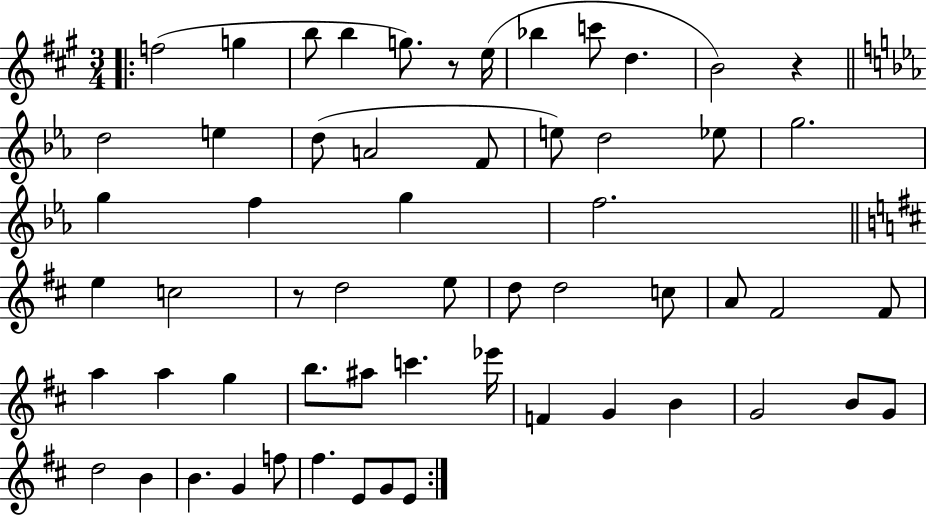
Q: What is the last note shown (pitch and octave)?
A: E4